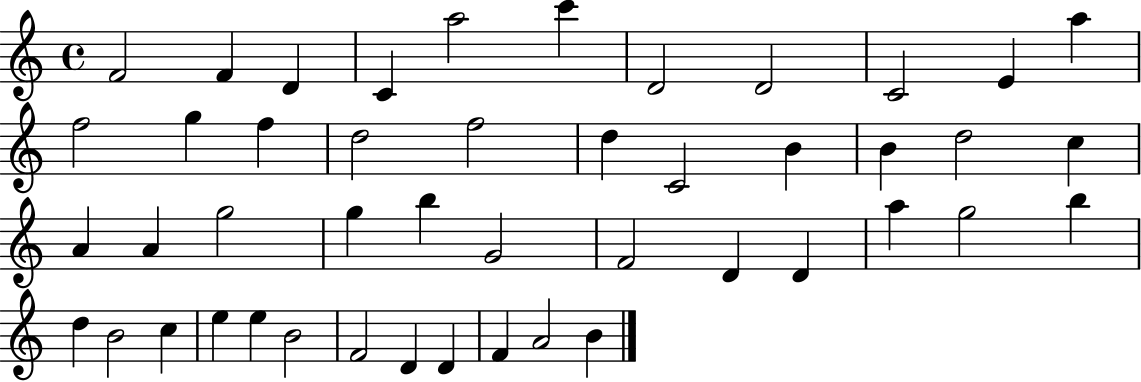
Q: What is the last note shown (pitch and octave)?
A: B4